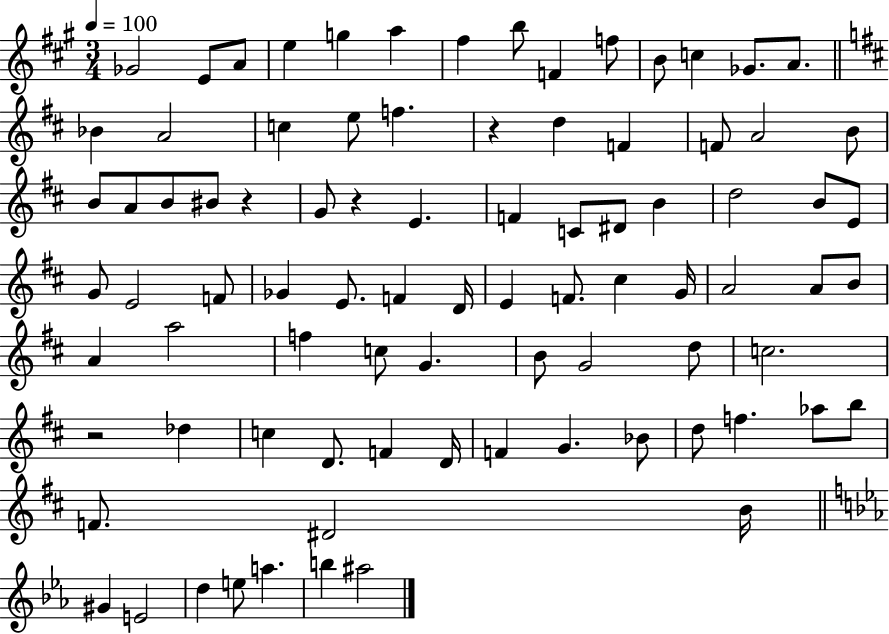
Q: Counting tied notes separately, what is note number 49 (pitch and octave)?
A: A4